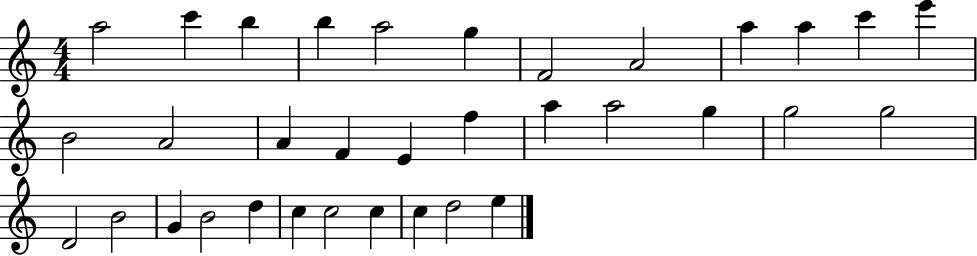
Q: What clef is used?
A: treble